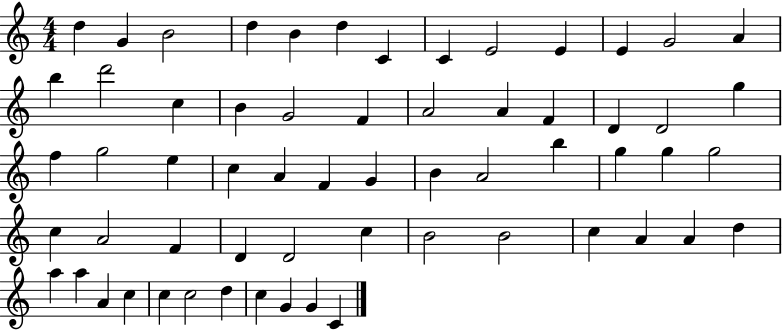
X:1
T:
M:4/4
L:1/8
K:C
d2 G2 B4 | d2 B2 d2 C2 | C2 E4 E2 | E2 G4 A2 |
b2 d'4 c2 | B2 G4 F2 | A4 A2 F2 | D2 D4 g2 |
f2 g4 e2 | c2 A2 F2 G2 | B2 A4 b2 | g2 g2 g4 |
c2 A4 F2 | D2 D4 c2 | B4 B4 | c2 A2 A2 d2 |
a2 a2 A2 c2 | c2 c4 d2 | c2 G2 G2 C2 |]